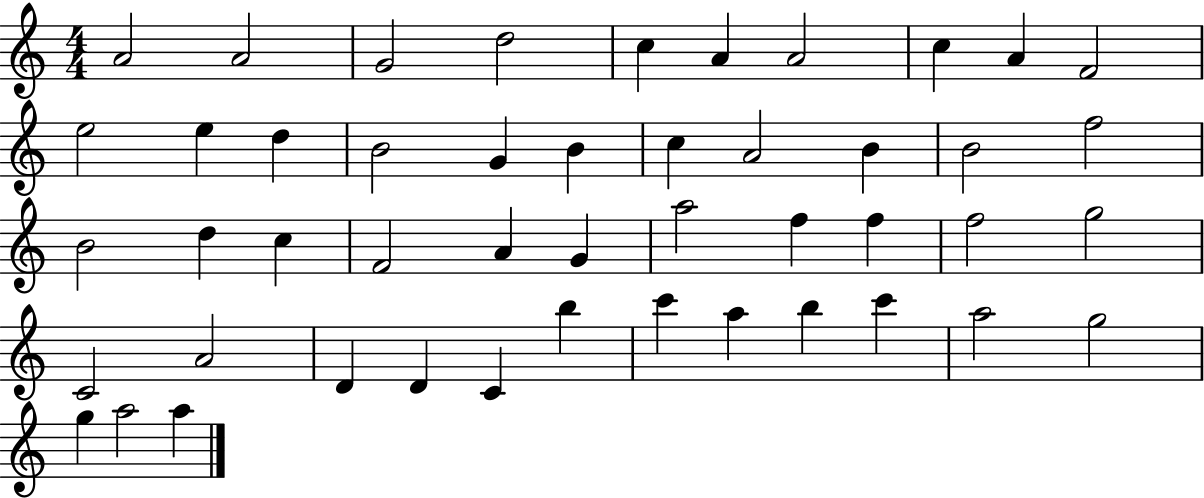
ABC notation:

X:1
T:
M:4/4
L:1/8
K:C
A4 A4 | G4 d4 | c2 A2 A4 | c2 A2 F4 |
e4 e2 d2 | B4 G2 B2 | c2 A4 B2 | B4 f4 |
B4 d2 c2 | F4 A2 G2 | a4 f2 f2 | f4 g4 |
C4 A4 | D2 D2 C2 b2 | c'2 a2 b2 c'2 | a4 g4 |
g2 a4 a2 |]